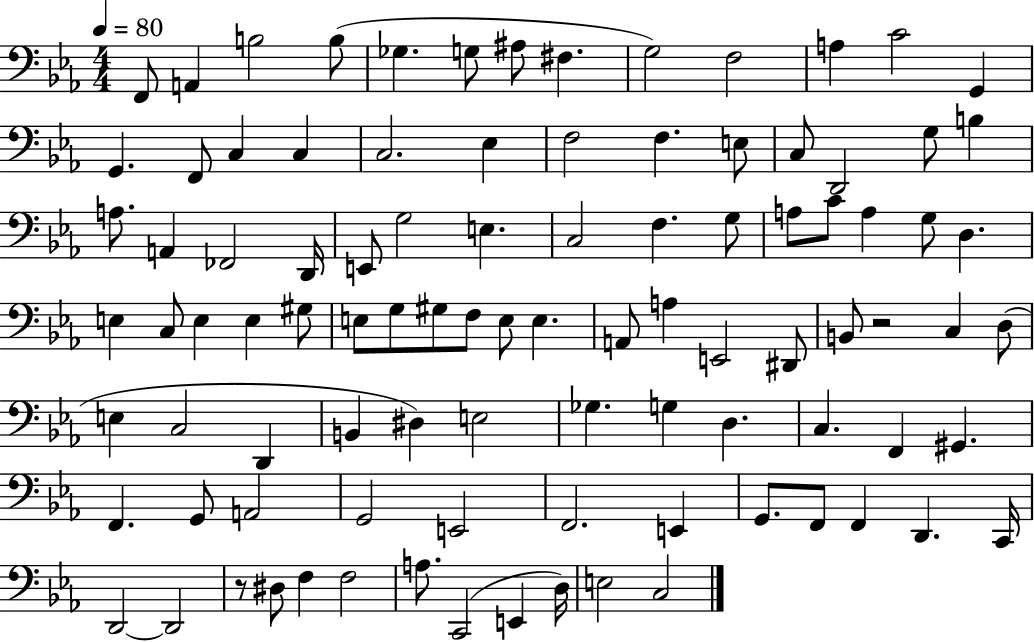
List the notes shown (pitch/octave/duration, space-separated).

F2/e A2/q B3/h B3/e Gb3/q. G3/e A#3/e F#3/q. G3/h F3/h A3/q C4/h G2/q G2/q. F2/e C3/q C3/q C3/h. Eb3/q F3/h F3/q. E3/e C3/e D2/h G3/e B3/q A3/e. A2/q Fb2/h D2/s E2/e G3/h E3/q. C3/h F3/q. G3/e A3/e C4/e A3/q G3/e D3/q. E3/q C3/e E3/q E3/q G#3/e E3/e G3/e G#3/e F3/e E3/e E3/q. A2/e A3/q E2/h D#2/e B2/e R/h C3/q D3/e E3/q C3/h D2/q B2/q D#3/q E3/h Gb3/q. G3/q D3/q. C3/q. F2/q G#2/q. F2/q. G2/e A2/h G2/h E2/h F2/h. E2/q G2/e. F2/e F2/q D2/q. C2/s D2/h D2/h R/e D#3/e F3/q F3/h A3/e. C2/h E2/q D3/s E3/h C3/h